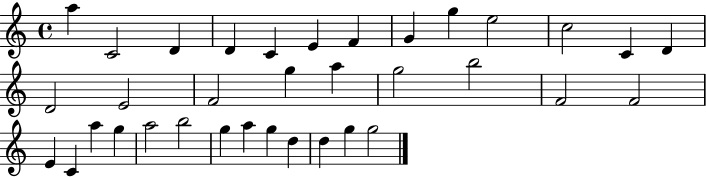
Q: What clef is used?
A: treble